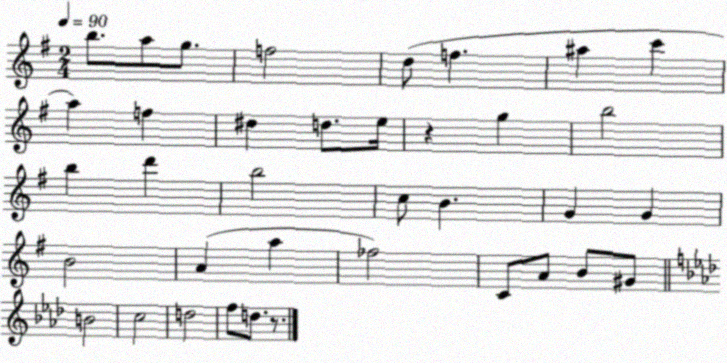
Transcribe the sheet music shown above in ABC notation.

X:1
T:
M:2/4
L:1/8
Q:1/4=90
K:G
b3/2 a g3/2 | =f4 | (d =f3 | ^a2 c'2 |
a2) =f2 | ^d2 =d3/2 e/2 | z2 g2 | b4 |
b2 d'2 | b4 | c B3 | G2 G2 |
B4 | (A2 a2 | _f4) | C A B ^G ||
K:Fm
=B4 | c4 | =d4 | f =d3/2 z3/2 |]